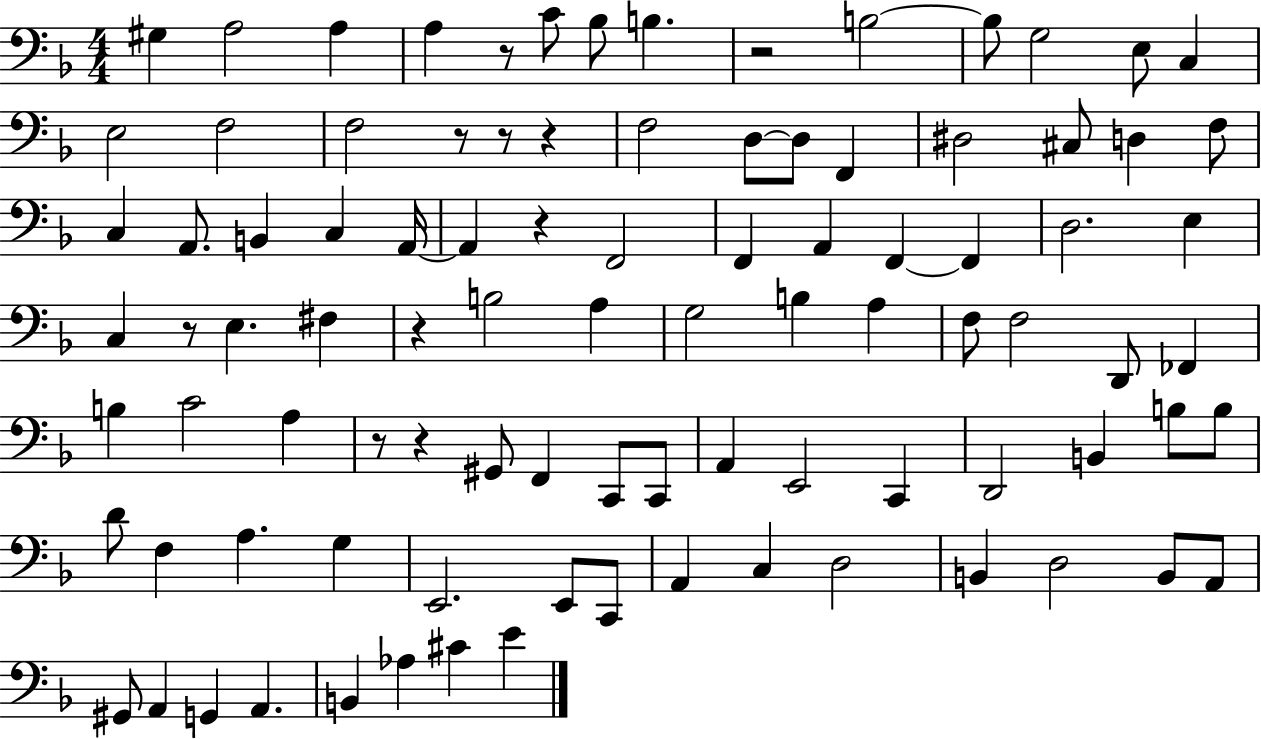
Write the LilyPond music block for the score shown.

{
  \clef bass
  \numericTimeSignature
  \time 4/4
  \key f \major
  gis4 a2 a4 | a4 r8 c'8 bes8 b4. | r2 b2~ | b8 g2 e8 c4 | \break e2 f2 | f2 r8 r8 r4 | f2 d8~ d8 f,4 | dis2 cis8 d4 f8 | \break c4 a,8. b,4 c4 a,16~ | a,4 r4 f,2 | f,4 a,4 f,4~ f,4 | d2. e4 | \break c4 r8 e4. fis4 | r4 b2 a4 | g2 b4 a4 | f8 f2 d,8 fes,4 | \break b4 c'2 a4 | r8 r4 gis,8 f,4 c,8 c,8 | a,4 e,2 c,4 | d,2 b,4 b8 b8 | \break d'8 f4 a4. g4 | e,2. e,8 c,8 | a,4 c4 d2 | b,4 d2 b,8 a,8 | \break gis,8 a,4 g,4 a,4. | b,4 aes4 cis'4 e'4 | \bar "|."
}